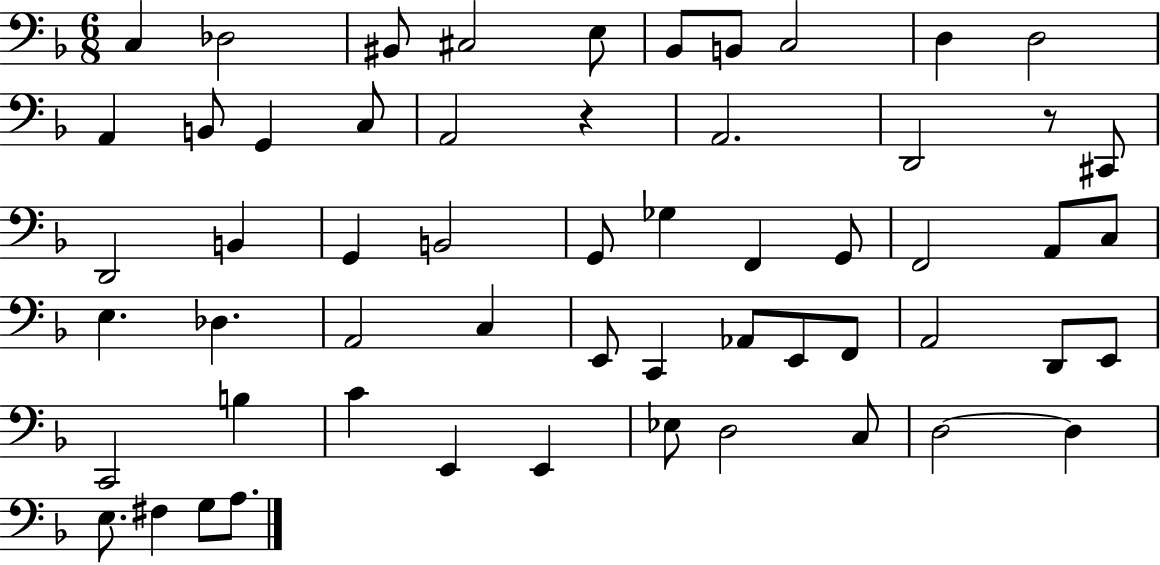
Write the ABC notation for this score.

X:1
T:
M:6/8
L:1/8
K:F clef=bass
C,2 _D,4 | ^B,, ^C,4 E, | B,, =B,, C,4 | D,2 D,4 |
A,,2 =B,, G,,2 C, | A,,4 z2 | A,,6 | D,,4 z ^C,, |
D,,4 =B,,2 | G,,2 =B,,4 | G,, _G,2 F,,2 =G,, | F,,4 A,, C, |
E,3 _D,3 | A,,4 C,2 | E,, C,,2 _A,, E,, F,, | A,,4 D,, E,, |
C,,4 =B,2 | C2 E,,2 E,,2 | _E, D,4 C, | D,4- D,2 |
E,3/2 ^F,2 G, A,3/2 |]